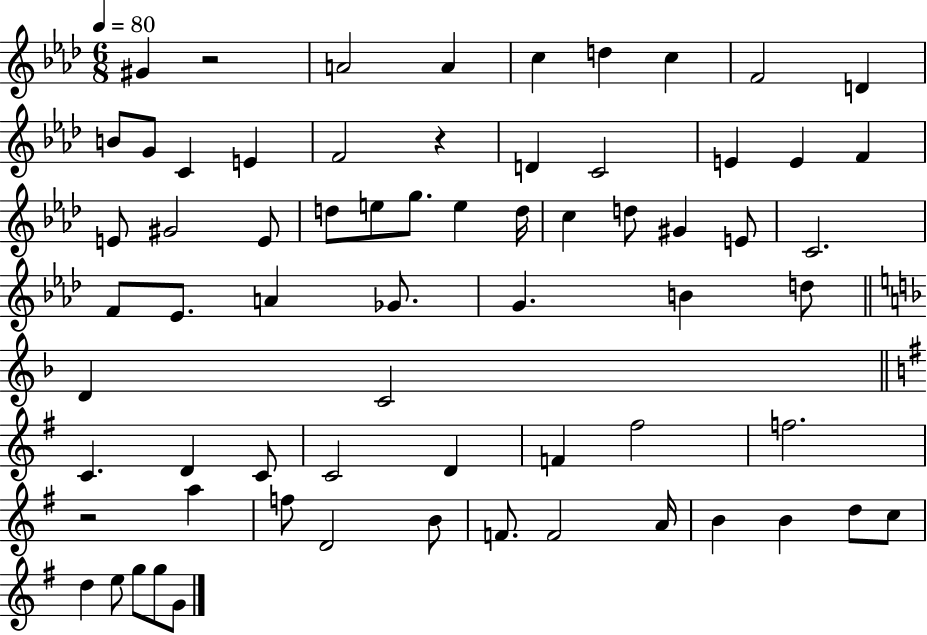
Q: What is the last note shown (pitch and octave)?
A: G4